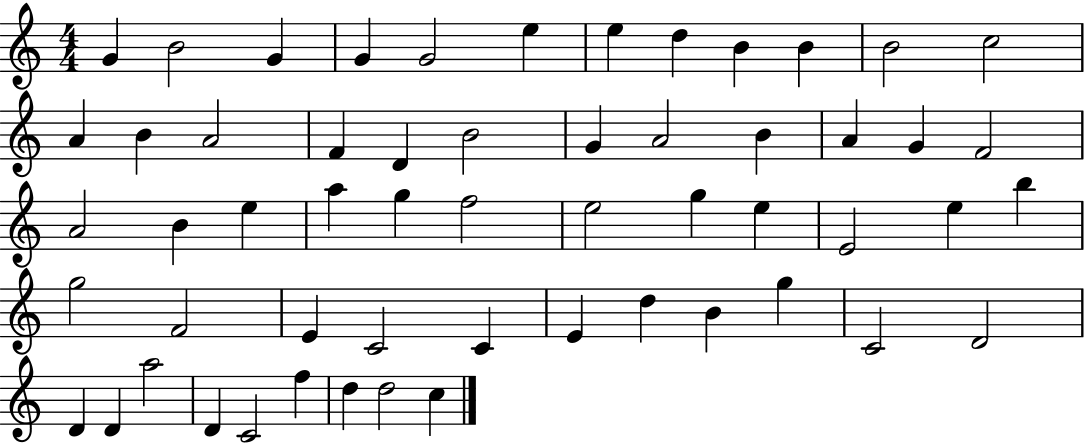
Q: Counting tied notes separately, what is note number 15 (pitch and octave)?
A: A4